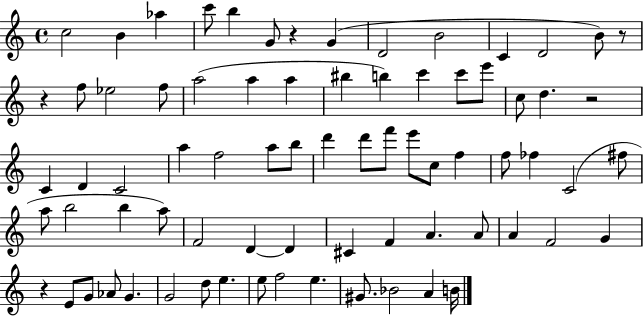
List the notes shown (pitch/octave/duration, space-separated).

C5/h B4/q Ab5/q C6/e B5/q G4/e R/q G4/q D4/h B4/h C4/q D4/h B4/e R/e R/q F5/e Eb5/h F5/e A5/h A5/q A5/q B#5/q B5/q C6/q C6/e E6/e C5/e D5/q. R/h C4/q D4/q C4/h A5/q F5/h A5/e B5/e D6/q D6/e F6/e E6/e C5/e F5/q F5/e Fb5/q C4/h F#5/e A5/e B5/h B5/q A5/e F4/h D4/q D4/q C#4/q F4/q A4/q. A4/e A4/q F4/h G4/q R/q E4/e G4/e Ab4/e G4/q. G4/h D5/e E5/q. E5/e F5/h E5/q. G#4/e. Bb4/h A4/q B4/s